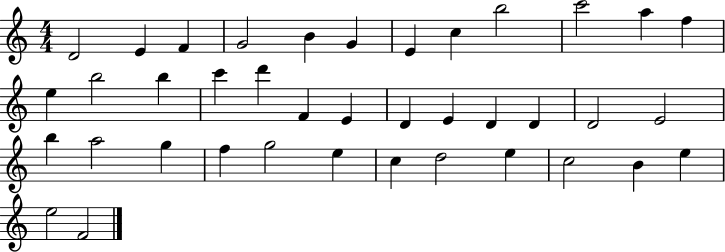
D4/h E4/q F4/q G4/h B4/q G4/q E4/q C5/q B5/h C6/h A5/q F5/q E5/q B5/h B5/q C6/q D6/q F4/q E4/q D4/q E4/q D4/q D4/q D4/h E4/h B5/q A5/h G5/q F5/q G5/h E5/q C5/q D5/h E5/q C5/h B4/q E5/q E5/h F4/h